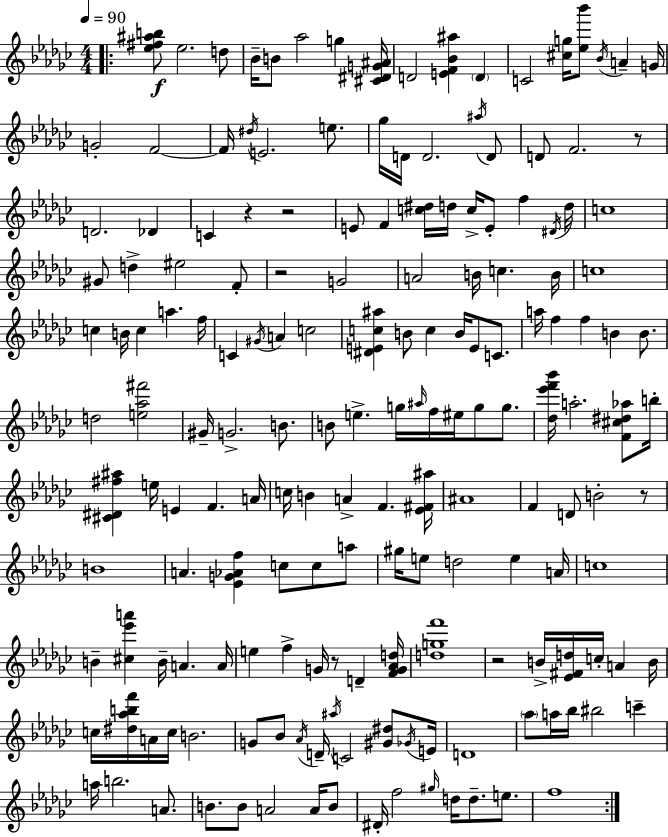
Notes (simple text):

[Eb5,F#5,A#5,B5]/e Eb5/h. D5/e Bb4/s B4/e Ab5/h G5/q [C#4,D#4,G4,A#4]/s D4/h [E4,F4,Bb4,A#5]/q D4/q C4/h [C#5,G5]/s [Eb5,Bb6]/e {Bb4/s} A4/q G4/s G4/h F4/h F4/s {D#5/s} E4/h. E5/e. Gb5/s D4/s D4/h. {A#5/s} D4/e D4/e F4/h. R/e D4/h. Db4/q C4/q R/q R/h E4/e F4/q [C5,D#5]/s D5/s C5/s E4/e F5/q {D#4/s} D5/s C5/w G#4/e D5/q E#5/h F4/e R/h G4/h A4/h B4/s C5/q. B4/s C5/w C5/q B4/s C5/q A5/q. F5/s C4/q {G#4/s} A4/q C5/h [D#4,E4,C5,A#5]/q B4/e C5/q B4/s E4/e C4/e. A5/s F5/q F5/q B4/q B4/e. D5/h [E5,Ab5,F#6]/h G#4/s G4/h. B4/e. B4/e E5/q. G5/s {A#5/s} F5/s E#5/s G5/e G5/e. [Db5,Eb6,F6,Bb6]/s A5/h. [F4,C#5,D#5,Ab5]/e B5/s [C#4,D#4,F#5,A#5]/q E5/s E4/q F4/q. A4/s C5/s B4/q A4/q F4/q. [Eb4,F#4,A#5]/s A#4/w F4/q D4/e B4/h R/e B4/w A4/q. [Eb4,G4,Ab4,F5]/q C5/e C5/e A5/e G#5/s E5/e D5/h E5/q A4/s C5/w B4/q [C#5,Eb6,A6]/q B4/s A4/q. A4/s E5/q F5/q G4/s R/e D4/q [F4,G4,Ab4,D5]/s [D5,G5,F6]/w R/h B4/s [Eb4,F#4,D5]/s C5/s A4/q B4/s C5/s [D#5,Ab5,B5,F6]/s A4/s C5/s B4/h. G4/e Bb4/e {Ab4/s} D4/s {A#5/s} C4/h [G#4,D#5]/e {Gb4/s} E4/s D4/w Ab5/e A5/s Bb5/s B#5/h C6/q A5/s B5/h. A4/e. B4/e. B4/e A4/h A4/s B4/e D#4/s F5/h {G#5/s} D5/s D5/e. E5/e. F5/w